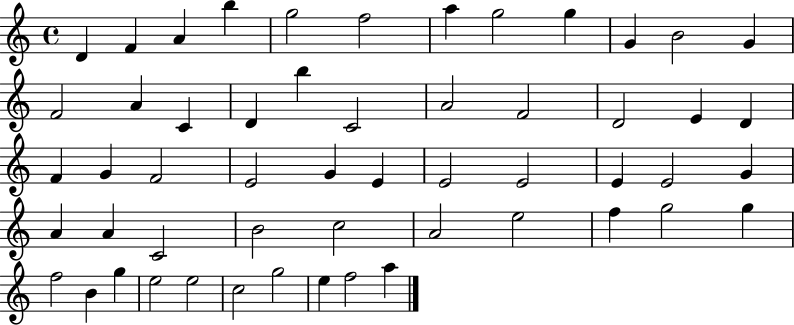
{
  \clef treble
  \time 4/4
  \defaultTimeSignature
  \key c \major
  d'4 f'4 a'4 b''4 | g''2 f''2 | a''4 g''2 g''4 | g'4 b'2 g'4 | \break f'2 a'4 c'4 | d'4 b''4 c'2 | a'2 f'2 | d'2 e'4 d'4 | \break f'4 g'4 f'2 | e'2 g'4 e'4 | e'2 e'2 | e'4 e'2 g'4 | \break a'4 a'4 c'2 | b'2 c''2 | a'2 e''2 | f''4 g''2 g''4 | \break f''2 b'4 g''4 | e''2 e''2 | c''2 g''2 | e''4 f''2 a''4 | \break \bar "|."
}